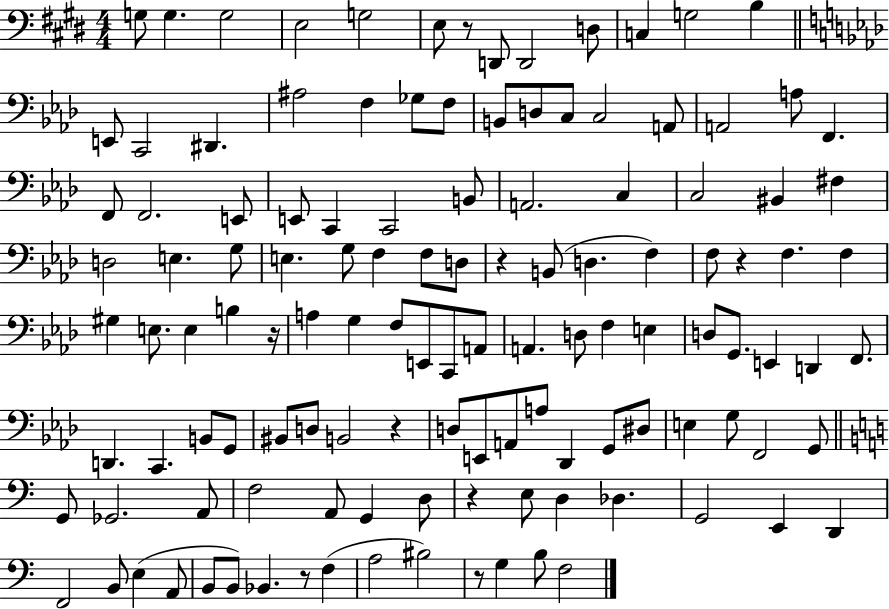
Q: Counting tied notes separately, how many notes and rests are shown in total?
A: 124